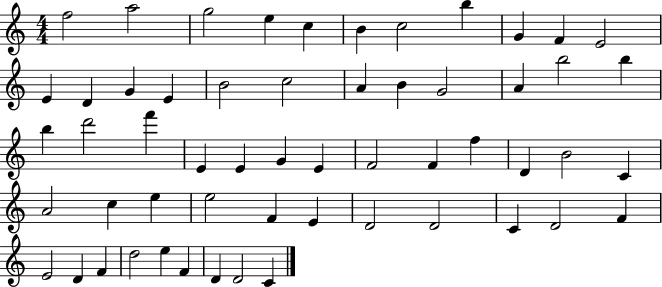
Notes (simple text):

F5/h A5/h G5/h E5/q C5/q B4/q C5/h B5/q G4/q F4/q E4/h E4/q D4/q G4/q E4/q B4/h C5/h A4/q B4/q G4/h A4/q B5/h B5/q B5/q D6/h F6/q E4/q E4/q G4/q E4/q F4/h F4/q F5/q D4/q B4/h C4/q A4/h C5/q E5/q E5/h F4/q E4/q D4/h D4/h C4/q D4/h F4/q E4/h D4/q F4/q D5/h E5/q F4/q D4/q D4/h C4/q